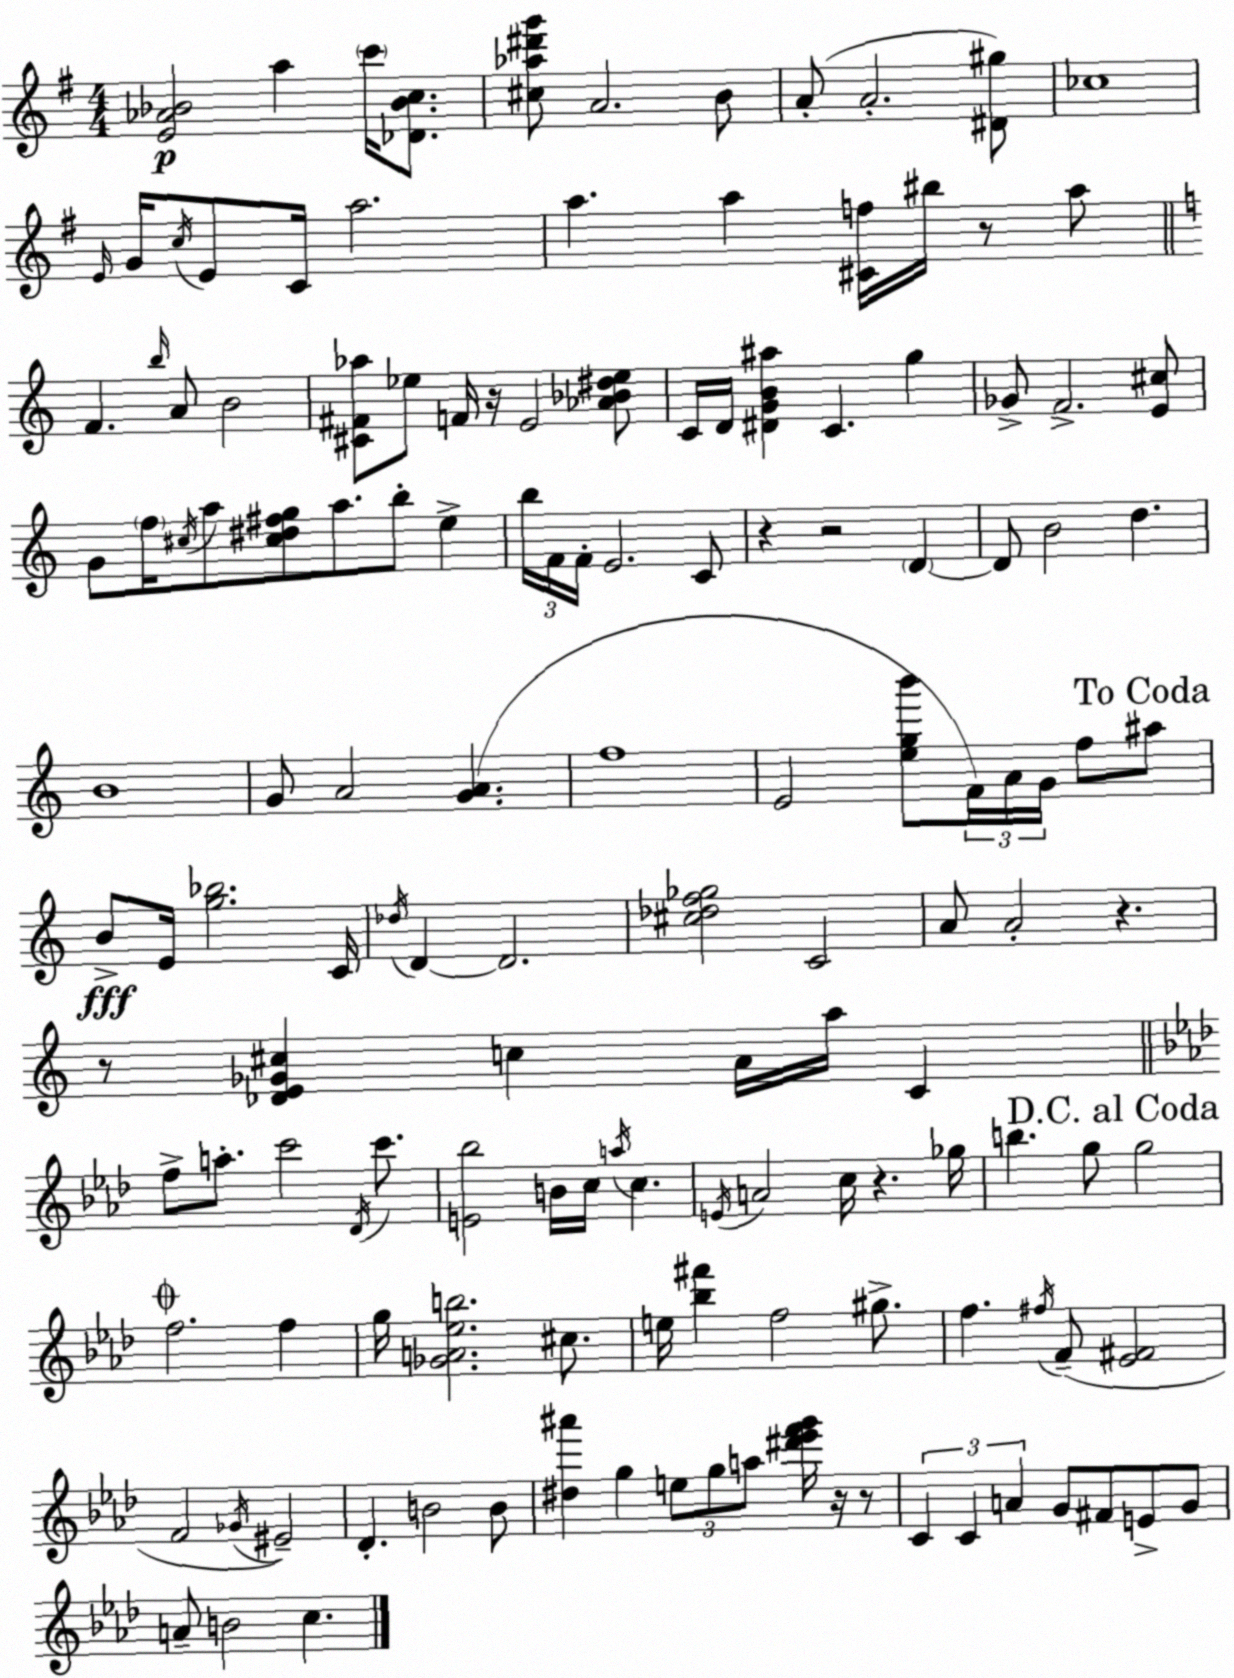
X:1
T:
M:4/4
L:1/8
K:Em
!p![E_A_B]4 =a2 c'/2 [_D_Bc]3/2 | [^c_a^d'g'] =A6 B | (.A .A6 [^D^g]) | _c8 |
{E/2} G/2 {/c/2} E C/2 a6 | a3 a2 [^C=f]/2 ^b/2 z a ||
K:Am
F3 {b/2} A B4 | [^C^F_a] _e =F/2 z/2 =E4 [_A_B^d_e] | C/2 D/2 [^DGB^a]2 C3 g2 | !accent!_G !accent!F6 [E^c] |
G f/2 {/^c/2} a [^c^d^fg] a3/2 .b !accent!e2 | (3b/2 F/2 .F/2 E6 C | z2 z4 D2- | D B4 d3 |
B8 | G A4 ([GA]3 | f8 | E4 [egb'] (3F/2) A/2 G/2 f ^a "^To Coda"|
!fff!!accent!B E/2 [g_b]6 C/2 | {/_d/2} =D2- =D6 | [^c_df_g]4 =C4 | A .A4 z3 |
z [_DE_G^c]2 =c2 A/2 a/2 =C2 ||
K:Fm
!accent!f .=a3/2 c'4 {/D/2} c'3/2 | [=Eb]4 =B/2 c/2 {/=a/2} c3 | {/=E/2} =A4 c/2 z3 _g/2 | =b3 g g4 "^D.C. al Coda"|
!coda!f6 f2 | g/2 [_G=Ae=b]6 ^c3/2 | =e/2 [b^f']2 =f4 !accent!^g3/2 | f3 {/^f/2} (!tenuto!=F [E^F]4 |
F4 {/_G/2} !tenuto!^E4) | .D3 =B4 =B | [^d^a']2 g2 (3=e g =a [^d'_e'f'g']/2 z/2 z | (3C2 C2 =A2 G ^F !accent!=E G |
!tenuto!=A =B4 c3 |]